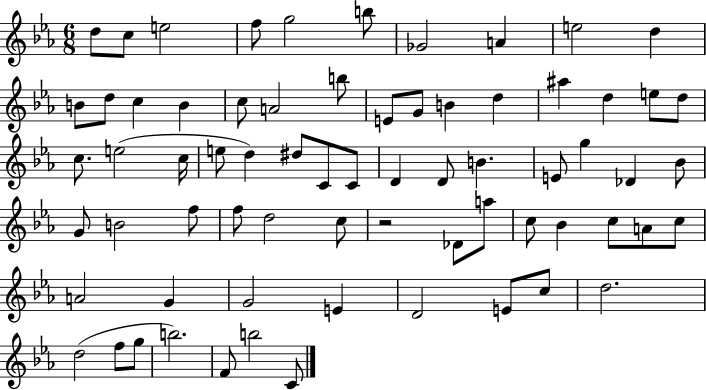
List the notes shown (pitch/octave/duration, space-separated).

D5/e C5/e E5/h F5/e G5/h B5/e Gb4/h A4/q E5/h D5/q B4/e D5/e C5/q B4/q C5/e A4/h B5/e E4/e G4/e B4/q D5/q A#5/q D5/q E5/e D5/e C5/e. E5/h C5/s E5/e D5/q D#5/e C4/e C4/e D4/q D4/e B4/q. E4/e G5/q Db4/q Bb4/e G4/e B4/h F5/e F5/e D5/h C5/e R/h Db4/e A5/e C5/e Bb4/q C5/e A4/e C5/e A4/h G4/q G4/h E4/q D4/h E4/e C5/e D5/h. D5/h F5/e G5/e B5/h. F4/e B5/h C4/e